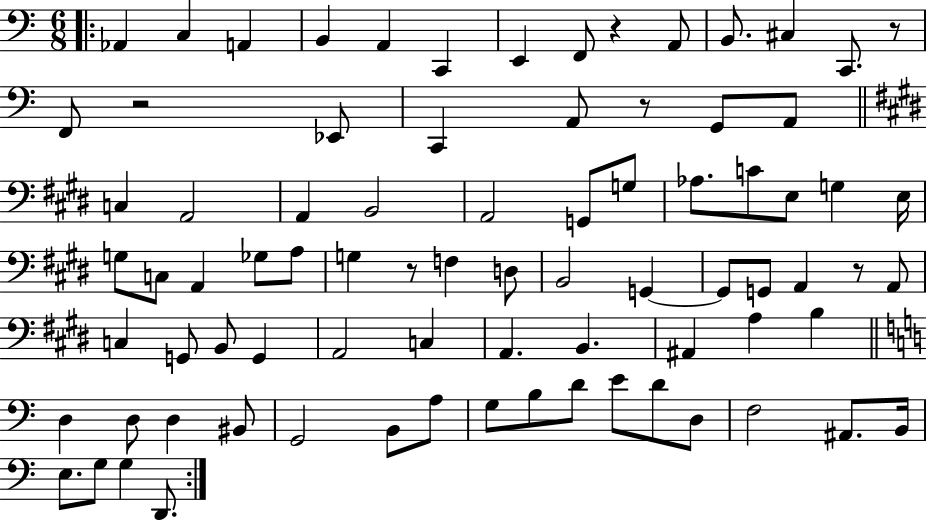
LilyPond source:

{
  \clef bass
  \numericTimeSignature
  \time 6/8
  \key c \major
  \repeat volta 2 { \bar ".|:" aes,4 c4 a,4 | b,4 a,4 c,4 | e,4 f,8 r4 a,8 | b,8. cis4 c,8. r8 | \break f,8 r2 ees,8 | c,4 a,8 r8 g,8 a,8 | \bar "||" \break \key e \major c4 a,2 | a,4 b,2 | a,2 g,8 g8 | aes8. c'8 e8 g4 e16 | \break g8 c8 a,4 ges8 a8 | g4 r8 f4 d8 | b,2 g,4~ | g,8 g,8 a,4 r8 a,8 | \break c4 g,8 b,8 g,4 | a,2 c4 | a,4. b,4. | ais,4 a4 b4 | \break \bar "||" \break \key c \major d4 d8 d4 bis,8 | g,2 b,8 a8 | g8 b8 d'8 e'8 d'8 d8 | f2 ais,8. b,16 | \break e8. g8 g4 d,8. | }
}